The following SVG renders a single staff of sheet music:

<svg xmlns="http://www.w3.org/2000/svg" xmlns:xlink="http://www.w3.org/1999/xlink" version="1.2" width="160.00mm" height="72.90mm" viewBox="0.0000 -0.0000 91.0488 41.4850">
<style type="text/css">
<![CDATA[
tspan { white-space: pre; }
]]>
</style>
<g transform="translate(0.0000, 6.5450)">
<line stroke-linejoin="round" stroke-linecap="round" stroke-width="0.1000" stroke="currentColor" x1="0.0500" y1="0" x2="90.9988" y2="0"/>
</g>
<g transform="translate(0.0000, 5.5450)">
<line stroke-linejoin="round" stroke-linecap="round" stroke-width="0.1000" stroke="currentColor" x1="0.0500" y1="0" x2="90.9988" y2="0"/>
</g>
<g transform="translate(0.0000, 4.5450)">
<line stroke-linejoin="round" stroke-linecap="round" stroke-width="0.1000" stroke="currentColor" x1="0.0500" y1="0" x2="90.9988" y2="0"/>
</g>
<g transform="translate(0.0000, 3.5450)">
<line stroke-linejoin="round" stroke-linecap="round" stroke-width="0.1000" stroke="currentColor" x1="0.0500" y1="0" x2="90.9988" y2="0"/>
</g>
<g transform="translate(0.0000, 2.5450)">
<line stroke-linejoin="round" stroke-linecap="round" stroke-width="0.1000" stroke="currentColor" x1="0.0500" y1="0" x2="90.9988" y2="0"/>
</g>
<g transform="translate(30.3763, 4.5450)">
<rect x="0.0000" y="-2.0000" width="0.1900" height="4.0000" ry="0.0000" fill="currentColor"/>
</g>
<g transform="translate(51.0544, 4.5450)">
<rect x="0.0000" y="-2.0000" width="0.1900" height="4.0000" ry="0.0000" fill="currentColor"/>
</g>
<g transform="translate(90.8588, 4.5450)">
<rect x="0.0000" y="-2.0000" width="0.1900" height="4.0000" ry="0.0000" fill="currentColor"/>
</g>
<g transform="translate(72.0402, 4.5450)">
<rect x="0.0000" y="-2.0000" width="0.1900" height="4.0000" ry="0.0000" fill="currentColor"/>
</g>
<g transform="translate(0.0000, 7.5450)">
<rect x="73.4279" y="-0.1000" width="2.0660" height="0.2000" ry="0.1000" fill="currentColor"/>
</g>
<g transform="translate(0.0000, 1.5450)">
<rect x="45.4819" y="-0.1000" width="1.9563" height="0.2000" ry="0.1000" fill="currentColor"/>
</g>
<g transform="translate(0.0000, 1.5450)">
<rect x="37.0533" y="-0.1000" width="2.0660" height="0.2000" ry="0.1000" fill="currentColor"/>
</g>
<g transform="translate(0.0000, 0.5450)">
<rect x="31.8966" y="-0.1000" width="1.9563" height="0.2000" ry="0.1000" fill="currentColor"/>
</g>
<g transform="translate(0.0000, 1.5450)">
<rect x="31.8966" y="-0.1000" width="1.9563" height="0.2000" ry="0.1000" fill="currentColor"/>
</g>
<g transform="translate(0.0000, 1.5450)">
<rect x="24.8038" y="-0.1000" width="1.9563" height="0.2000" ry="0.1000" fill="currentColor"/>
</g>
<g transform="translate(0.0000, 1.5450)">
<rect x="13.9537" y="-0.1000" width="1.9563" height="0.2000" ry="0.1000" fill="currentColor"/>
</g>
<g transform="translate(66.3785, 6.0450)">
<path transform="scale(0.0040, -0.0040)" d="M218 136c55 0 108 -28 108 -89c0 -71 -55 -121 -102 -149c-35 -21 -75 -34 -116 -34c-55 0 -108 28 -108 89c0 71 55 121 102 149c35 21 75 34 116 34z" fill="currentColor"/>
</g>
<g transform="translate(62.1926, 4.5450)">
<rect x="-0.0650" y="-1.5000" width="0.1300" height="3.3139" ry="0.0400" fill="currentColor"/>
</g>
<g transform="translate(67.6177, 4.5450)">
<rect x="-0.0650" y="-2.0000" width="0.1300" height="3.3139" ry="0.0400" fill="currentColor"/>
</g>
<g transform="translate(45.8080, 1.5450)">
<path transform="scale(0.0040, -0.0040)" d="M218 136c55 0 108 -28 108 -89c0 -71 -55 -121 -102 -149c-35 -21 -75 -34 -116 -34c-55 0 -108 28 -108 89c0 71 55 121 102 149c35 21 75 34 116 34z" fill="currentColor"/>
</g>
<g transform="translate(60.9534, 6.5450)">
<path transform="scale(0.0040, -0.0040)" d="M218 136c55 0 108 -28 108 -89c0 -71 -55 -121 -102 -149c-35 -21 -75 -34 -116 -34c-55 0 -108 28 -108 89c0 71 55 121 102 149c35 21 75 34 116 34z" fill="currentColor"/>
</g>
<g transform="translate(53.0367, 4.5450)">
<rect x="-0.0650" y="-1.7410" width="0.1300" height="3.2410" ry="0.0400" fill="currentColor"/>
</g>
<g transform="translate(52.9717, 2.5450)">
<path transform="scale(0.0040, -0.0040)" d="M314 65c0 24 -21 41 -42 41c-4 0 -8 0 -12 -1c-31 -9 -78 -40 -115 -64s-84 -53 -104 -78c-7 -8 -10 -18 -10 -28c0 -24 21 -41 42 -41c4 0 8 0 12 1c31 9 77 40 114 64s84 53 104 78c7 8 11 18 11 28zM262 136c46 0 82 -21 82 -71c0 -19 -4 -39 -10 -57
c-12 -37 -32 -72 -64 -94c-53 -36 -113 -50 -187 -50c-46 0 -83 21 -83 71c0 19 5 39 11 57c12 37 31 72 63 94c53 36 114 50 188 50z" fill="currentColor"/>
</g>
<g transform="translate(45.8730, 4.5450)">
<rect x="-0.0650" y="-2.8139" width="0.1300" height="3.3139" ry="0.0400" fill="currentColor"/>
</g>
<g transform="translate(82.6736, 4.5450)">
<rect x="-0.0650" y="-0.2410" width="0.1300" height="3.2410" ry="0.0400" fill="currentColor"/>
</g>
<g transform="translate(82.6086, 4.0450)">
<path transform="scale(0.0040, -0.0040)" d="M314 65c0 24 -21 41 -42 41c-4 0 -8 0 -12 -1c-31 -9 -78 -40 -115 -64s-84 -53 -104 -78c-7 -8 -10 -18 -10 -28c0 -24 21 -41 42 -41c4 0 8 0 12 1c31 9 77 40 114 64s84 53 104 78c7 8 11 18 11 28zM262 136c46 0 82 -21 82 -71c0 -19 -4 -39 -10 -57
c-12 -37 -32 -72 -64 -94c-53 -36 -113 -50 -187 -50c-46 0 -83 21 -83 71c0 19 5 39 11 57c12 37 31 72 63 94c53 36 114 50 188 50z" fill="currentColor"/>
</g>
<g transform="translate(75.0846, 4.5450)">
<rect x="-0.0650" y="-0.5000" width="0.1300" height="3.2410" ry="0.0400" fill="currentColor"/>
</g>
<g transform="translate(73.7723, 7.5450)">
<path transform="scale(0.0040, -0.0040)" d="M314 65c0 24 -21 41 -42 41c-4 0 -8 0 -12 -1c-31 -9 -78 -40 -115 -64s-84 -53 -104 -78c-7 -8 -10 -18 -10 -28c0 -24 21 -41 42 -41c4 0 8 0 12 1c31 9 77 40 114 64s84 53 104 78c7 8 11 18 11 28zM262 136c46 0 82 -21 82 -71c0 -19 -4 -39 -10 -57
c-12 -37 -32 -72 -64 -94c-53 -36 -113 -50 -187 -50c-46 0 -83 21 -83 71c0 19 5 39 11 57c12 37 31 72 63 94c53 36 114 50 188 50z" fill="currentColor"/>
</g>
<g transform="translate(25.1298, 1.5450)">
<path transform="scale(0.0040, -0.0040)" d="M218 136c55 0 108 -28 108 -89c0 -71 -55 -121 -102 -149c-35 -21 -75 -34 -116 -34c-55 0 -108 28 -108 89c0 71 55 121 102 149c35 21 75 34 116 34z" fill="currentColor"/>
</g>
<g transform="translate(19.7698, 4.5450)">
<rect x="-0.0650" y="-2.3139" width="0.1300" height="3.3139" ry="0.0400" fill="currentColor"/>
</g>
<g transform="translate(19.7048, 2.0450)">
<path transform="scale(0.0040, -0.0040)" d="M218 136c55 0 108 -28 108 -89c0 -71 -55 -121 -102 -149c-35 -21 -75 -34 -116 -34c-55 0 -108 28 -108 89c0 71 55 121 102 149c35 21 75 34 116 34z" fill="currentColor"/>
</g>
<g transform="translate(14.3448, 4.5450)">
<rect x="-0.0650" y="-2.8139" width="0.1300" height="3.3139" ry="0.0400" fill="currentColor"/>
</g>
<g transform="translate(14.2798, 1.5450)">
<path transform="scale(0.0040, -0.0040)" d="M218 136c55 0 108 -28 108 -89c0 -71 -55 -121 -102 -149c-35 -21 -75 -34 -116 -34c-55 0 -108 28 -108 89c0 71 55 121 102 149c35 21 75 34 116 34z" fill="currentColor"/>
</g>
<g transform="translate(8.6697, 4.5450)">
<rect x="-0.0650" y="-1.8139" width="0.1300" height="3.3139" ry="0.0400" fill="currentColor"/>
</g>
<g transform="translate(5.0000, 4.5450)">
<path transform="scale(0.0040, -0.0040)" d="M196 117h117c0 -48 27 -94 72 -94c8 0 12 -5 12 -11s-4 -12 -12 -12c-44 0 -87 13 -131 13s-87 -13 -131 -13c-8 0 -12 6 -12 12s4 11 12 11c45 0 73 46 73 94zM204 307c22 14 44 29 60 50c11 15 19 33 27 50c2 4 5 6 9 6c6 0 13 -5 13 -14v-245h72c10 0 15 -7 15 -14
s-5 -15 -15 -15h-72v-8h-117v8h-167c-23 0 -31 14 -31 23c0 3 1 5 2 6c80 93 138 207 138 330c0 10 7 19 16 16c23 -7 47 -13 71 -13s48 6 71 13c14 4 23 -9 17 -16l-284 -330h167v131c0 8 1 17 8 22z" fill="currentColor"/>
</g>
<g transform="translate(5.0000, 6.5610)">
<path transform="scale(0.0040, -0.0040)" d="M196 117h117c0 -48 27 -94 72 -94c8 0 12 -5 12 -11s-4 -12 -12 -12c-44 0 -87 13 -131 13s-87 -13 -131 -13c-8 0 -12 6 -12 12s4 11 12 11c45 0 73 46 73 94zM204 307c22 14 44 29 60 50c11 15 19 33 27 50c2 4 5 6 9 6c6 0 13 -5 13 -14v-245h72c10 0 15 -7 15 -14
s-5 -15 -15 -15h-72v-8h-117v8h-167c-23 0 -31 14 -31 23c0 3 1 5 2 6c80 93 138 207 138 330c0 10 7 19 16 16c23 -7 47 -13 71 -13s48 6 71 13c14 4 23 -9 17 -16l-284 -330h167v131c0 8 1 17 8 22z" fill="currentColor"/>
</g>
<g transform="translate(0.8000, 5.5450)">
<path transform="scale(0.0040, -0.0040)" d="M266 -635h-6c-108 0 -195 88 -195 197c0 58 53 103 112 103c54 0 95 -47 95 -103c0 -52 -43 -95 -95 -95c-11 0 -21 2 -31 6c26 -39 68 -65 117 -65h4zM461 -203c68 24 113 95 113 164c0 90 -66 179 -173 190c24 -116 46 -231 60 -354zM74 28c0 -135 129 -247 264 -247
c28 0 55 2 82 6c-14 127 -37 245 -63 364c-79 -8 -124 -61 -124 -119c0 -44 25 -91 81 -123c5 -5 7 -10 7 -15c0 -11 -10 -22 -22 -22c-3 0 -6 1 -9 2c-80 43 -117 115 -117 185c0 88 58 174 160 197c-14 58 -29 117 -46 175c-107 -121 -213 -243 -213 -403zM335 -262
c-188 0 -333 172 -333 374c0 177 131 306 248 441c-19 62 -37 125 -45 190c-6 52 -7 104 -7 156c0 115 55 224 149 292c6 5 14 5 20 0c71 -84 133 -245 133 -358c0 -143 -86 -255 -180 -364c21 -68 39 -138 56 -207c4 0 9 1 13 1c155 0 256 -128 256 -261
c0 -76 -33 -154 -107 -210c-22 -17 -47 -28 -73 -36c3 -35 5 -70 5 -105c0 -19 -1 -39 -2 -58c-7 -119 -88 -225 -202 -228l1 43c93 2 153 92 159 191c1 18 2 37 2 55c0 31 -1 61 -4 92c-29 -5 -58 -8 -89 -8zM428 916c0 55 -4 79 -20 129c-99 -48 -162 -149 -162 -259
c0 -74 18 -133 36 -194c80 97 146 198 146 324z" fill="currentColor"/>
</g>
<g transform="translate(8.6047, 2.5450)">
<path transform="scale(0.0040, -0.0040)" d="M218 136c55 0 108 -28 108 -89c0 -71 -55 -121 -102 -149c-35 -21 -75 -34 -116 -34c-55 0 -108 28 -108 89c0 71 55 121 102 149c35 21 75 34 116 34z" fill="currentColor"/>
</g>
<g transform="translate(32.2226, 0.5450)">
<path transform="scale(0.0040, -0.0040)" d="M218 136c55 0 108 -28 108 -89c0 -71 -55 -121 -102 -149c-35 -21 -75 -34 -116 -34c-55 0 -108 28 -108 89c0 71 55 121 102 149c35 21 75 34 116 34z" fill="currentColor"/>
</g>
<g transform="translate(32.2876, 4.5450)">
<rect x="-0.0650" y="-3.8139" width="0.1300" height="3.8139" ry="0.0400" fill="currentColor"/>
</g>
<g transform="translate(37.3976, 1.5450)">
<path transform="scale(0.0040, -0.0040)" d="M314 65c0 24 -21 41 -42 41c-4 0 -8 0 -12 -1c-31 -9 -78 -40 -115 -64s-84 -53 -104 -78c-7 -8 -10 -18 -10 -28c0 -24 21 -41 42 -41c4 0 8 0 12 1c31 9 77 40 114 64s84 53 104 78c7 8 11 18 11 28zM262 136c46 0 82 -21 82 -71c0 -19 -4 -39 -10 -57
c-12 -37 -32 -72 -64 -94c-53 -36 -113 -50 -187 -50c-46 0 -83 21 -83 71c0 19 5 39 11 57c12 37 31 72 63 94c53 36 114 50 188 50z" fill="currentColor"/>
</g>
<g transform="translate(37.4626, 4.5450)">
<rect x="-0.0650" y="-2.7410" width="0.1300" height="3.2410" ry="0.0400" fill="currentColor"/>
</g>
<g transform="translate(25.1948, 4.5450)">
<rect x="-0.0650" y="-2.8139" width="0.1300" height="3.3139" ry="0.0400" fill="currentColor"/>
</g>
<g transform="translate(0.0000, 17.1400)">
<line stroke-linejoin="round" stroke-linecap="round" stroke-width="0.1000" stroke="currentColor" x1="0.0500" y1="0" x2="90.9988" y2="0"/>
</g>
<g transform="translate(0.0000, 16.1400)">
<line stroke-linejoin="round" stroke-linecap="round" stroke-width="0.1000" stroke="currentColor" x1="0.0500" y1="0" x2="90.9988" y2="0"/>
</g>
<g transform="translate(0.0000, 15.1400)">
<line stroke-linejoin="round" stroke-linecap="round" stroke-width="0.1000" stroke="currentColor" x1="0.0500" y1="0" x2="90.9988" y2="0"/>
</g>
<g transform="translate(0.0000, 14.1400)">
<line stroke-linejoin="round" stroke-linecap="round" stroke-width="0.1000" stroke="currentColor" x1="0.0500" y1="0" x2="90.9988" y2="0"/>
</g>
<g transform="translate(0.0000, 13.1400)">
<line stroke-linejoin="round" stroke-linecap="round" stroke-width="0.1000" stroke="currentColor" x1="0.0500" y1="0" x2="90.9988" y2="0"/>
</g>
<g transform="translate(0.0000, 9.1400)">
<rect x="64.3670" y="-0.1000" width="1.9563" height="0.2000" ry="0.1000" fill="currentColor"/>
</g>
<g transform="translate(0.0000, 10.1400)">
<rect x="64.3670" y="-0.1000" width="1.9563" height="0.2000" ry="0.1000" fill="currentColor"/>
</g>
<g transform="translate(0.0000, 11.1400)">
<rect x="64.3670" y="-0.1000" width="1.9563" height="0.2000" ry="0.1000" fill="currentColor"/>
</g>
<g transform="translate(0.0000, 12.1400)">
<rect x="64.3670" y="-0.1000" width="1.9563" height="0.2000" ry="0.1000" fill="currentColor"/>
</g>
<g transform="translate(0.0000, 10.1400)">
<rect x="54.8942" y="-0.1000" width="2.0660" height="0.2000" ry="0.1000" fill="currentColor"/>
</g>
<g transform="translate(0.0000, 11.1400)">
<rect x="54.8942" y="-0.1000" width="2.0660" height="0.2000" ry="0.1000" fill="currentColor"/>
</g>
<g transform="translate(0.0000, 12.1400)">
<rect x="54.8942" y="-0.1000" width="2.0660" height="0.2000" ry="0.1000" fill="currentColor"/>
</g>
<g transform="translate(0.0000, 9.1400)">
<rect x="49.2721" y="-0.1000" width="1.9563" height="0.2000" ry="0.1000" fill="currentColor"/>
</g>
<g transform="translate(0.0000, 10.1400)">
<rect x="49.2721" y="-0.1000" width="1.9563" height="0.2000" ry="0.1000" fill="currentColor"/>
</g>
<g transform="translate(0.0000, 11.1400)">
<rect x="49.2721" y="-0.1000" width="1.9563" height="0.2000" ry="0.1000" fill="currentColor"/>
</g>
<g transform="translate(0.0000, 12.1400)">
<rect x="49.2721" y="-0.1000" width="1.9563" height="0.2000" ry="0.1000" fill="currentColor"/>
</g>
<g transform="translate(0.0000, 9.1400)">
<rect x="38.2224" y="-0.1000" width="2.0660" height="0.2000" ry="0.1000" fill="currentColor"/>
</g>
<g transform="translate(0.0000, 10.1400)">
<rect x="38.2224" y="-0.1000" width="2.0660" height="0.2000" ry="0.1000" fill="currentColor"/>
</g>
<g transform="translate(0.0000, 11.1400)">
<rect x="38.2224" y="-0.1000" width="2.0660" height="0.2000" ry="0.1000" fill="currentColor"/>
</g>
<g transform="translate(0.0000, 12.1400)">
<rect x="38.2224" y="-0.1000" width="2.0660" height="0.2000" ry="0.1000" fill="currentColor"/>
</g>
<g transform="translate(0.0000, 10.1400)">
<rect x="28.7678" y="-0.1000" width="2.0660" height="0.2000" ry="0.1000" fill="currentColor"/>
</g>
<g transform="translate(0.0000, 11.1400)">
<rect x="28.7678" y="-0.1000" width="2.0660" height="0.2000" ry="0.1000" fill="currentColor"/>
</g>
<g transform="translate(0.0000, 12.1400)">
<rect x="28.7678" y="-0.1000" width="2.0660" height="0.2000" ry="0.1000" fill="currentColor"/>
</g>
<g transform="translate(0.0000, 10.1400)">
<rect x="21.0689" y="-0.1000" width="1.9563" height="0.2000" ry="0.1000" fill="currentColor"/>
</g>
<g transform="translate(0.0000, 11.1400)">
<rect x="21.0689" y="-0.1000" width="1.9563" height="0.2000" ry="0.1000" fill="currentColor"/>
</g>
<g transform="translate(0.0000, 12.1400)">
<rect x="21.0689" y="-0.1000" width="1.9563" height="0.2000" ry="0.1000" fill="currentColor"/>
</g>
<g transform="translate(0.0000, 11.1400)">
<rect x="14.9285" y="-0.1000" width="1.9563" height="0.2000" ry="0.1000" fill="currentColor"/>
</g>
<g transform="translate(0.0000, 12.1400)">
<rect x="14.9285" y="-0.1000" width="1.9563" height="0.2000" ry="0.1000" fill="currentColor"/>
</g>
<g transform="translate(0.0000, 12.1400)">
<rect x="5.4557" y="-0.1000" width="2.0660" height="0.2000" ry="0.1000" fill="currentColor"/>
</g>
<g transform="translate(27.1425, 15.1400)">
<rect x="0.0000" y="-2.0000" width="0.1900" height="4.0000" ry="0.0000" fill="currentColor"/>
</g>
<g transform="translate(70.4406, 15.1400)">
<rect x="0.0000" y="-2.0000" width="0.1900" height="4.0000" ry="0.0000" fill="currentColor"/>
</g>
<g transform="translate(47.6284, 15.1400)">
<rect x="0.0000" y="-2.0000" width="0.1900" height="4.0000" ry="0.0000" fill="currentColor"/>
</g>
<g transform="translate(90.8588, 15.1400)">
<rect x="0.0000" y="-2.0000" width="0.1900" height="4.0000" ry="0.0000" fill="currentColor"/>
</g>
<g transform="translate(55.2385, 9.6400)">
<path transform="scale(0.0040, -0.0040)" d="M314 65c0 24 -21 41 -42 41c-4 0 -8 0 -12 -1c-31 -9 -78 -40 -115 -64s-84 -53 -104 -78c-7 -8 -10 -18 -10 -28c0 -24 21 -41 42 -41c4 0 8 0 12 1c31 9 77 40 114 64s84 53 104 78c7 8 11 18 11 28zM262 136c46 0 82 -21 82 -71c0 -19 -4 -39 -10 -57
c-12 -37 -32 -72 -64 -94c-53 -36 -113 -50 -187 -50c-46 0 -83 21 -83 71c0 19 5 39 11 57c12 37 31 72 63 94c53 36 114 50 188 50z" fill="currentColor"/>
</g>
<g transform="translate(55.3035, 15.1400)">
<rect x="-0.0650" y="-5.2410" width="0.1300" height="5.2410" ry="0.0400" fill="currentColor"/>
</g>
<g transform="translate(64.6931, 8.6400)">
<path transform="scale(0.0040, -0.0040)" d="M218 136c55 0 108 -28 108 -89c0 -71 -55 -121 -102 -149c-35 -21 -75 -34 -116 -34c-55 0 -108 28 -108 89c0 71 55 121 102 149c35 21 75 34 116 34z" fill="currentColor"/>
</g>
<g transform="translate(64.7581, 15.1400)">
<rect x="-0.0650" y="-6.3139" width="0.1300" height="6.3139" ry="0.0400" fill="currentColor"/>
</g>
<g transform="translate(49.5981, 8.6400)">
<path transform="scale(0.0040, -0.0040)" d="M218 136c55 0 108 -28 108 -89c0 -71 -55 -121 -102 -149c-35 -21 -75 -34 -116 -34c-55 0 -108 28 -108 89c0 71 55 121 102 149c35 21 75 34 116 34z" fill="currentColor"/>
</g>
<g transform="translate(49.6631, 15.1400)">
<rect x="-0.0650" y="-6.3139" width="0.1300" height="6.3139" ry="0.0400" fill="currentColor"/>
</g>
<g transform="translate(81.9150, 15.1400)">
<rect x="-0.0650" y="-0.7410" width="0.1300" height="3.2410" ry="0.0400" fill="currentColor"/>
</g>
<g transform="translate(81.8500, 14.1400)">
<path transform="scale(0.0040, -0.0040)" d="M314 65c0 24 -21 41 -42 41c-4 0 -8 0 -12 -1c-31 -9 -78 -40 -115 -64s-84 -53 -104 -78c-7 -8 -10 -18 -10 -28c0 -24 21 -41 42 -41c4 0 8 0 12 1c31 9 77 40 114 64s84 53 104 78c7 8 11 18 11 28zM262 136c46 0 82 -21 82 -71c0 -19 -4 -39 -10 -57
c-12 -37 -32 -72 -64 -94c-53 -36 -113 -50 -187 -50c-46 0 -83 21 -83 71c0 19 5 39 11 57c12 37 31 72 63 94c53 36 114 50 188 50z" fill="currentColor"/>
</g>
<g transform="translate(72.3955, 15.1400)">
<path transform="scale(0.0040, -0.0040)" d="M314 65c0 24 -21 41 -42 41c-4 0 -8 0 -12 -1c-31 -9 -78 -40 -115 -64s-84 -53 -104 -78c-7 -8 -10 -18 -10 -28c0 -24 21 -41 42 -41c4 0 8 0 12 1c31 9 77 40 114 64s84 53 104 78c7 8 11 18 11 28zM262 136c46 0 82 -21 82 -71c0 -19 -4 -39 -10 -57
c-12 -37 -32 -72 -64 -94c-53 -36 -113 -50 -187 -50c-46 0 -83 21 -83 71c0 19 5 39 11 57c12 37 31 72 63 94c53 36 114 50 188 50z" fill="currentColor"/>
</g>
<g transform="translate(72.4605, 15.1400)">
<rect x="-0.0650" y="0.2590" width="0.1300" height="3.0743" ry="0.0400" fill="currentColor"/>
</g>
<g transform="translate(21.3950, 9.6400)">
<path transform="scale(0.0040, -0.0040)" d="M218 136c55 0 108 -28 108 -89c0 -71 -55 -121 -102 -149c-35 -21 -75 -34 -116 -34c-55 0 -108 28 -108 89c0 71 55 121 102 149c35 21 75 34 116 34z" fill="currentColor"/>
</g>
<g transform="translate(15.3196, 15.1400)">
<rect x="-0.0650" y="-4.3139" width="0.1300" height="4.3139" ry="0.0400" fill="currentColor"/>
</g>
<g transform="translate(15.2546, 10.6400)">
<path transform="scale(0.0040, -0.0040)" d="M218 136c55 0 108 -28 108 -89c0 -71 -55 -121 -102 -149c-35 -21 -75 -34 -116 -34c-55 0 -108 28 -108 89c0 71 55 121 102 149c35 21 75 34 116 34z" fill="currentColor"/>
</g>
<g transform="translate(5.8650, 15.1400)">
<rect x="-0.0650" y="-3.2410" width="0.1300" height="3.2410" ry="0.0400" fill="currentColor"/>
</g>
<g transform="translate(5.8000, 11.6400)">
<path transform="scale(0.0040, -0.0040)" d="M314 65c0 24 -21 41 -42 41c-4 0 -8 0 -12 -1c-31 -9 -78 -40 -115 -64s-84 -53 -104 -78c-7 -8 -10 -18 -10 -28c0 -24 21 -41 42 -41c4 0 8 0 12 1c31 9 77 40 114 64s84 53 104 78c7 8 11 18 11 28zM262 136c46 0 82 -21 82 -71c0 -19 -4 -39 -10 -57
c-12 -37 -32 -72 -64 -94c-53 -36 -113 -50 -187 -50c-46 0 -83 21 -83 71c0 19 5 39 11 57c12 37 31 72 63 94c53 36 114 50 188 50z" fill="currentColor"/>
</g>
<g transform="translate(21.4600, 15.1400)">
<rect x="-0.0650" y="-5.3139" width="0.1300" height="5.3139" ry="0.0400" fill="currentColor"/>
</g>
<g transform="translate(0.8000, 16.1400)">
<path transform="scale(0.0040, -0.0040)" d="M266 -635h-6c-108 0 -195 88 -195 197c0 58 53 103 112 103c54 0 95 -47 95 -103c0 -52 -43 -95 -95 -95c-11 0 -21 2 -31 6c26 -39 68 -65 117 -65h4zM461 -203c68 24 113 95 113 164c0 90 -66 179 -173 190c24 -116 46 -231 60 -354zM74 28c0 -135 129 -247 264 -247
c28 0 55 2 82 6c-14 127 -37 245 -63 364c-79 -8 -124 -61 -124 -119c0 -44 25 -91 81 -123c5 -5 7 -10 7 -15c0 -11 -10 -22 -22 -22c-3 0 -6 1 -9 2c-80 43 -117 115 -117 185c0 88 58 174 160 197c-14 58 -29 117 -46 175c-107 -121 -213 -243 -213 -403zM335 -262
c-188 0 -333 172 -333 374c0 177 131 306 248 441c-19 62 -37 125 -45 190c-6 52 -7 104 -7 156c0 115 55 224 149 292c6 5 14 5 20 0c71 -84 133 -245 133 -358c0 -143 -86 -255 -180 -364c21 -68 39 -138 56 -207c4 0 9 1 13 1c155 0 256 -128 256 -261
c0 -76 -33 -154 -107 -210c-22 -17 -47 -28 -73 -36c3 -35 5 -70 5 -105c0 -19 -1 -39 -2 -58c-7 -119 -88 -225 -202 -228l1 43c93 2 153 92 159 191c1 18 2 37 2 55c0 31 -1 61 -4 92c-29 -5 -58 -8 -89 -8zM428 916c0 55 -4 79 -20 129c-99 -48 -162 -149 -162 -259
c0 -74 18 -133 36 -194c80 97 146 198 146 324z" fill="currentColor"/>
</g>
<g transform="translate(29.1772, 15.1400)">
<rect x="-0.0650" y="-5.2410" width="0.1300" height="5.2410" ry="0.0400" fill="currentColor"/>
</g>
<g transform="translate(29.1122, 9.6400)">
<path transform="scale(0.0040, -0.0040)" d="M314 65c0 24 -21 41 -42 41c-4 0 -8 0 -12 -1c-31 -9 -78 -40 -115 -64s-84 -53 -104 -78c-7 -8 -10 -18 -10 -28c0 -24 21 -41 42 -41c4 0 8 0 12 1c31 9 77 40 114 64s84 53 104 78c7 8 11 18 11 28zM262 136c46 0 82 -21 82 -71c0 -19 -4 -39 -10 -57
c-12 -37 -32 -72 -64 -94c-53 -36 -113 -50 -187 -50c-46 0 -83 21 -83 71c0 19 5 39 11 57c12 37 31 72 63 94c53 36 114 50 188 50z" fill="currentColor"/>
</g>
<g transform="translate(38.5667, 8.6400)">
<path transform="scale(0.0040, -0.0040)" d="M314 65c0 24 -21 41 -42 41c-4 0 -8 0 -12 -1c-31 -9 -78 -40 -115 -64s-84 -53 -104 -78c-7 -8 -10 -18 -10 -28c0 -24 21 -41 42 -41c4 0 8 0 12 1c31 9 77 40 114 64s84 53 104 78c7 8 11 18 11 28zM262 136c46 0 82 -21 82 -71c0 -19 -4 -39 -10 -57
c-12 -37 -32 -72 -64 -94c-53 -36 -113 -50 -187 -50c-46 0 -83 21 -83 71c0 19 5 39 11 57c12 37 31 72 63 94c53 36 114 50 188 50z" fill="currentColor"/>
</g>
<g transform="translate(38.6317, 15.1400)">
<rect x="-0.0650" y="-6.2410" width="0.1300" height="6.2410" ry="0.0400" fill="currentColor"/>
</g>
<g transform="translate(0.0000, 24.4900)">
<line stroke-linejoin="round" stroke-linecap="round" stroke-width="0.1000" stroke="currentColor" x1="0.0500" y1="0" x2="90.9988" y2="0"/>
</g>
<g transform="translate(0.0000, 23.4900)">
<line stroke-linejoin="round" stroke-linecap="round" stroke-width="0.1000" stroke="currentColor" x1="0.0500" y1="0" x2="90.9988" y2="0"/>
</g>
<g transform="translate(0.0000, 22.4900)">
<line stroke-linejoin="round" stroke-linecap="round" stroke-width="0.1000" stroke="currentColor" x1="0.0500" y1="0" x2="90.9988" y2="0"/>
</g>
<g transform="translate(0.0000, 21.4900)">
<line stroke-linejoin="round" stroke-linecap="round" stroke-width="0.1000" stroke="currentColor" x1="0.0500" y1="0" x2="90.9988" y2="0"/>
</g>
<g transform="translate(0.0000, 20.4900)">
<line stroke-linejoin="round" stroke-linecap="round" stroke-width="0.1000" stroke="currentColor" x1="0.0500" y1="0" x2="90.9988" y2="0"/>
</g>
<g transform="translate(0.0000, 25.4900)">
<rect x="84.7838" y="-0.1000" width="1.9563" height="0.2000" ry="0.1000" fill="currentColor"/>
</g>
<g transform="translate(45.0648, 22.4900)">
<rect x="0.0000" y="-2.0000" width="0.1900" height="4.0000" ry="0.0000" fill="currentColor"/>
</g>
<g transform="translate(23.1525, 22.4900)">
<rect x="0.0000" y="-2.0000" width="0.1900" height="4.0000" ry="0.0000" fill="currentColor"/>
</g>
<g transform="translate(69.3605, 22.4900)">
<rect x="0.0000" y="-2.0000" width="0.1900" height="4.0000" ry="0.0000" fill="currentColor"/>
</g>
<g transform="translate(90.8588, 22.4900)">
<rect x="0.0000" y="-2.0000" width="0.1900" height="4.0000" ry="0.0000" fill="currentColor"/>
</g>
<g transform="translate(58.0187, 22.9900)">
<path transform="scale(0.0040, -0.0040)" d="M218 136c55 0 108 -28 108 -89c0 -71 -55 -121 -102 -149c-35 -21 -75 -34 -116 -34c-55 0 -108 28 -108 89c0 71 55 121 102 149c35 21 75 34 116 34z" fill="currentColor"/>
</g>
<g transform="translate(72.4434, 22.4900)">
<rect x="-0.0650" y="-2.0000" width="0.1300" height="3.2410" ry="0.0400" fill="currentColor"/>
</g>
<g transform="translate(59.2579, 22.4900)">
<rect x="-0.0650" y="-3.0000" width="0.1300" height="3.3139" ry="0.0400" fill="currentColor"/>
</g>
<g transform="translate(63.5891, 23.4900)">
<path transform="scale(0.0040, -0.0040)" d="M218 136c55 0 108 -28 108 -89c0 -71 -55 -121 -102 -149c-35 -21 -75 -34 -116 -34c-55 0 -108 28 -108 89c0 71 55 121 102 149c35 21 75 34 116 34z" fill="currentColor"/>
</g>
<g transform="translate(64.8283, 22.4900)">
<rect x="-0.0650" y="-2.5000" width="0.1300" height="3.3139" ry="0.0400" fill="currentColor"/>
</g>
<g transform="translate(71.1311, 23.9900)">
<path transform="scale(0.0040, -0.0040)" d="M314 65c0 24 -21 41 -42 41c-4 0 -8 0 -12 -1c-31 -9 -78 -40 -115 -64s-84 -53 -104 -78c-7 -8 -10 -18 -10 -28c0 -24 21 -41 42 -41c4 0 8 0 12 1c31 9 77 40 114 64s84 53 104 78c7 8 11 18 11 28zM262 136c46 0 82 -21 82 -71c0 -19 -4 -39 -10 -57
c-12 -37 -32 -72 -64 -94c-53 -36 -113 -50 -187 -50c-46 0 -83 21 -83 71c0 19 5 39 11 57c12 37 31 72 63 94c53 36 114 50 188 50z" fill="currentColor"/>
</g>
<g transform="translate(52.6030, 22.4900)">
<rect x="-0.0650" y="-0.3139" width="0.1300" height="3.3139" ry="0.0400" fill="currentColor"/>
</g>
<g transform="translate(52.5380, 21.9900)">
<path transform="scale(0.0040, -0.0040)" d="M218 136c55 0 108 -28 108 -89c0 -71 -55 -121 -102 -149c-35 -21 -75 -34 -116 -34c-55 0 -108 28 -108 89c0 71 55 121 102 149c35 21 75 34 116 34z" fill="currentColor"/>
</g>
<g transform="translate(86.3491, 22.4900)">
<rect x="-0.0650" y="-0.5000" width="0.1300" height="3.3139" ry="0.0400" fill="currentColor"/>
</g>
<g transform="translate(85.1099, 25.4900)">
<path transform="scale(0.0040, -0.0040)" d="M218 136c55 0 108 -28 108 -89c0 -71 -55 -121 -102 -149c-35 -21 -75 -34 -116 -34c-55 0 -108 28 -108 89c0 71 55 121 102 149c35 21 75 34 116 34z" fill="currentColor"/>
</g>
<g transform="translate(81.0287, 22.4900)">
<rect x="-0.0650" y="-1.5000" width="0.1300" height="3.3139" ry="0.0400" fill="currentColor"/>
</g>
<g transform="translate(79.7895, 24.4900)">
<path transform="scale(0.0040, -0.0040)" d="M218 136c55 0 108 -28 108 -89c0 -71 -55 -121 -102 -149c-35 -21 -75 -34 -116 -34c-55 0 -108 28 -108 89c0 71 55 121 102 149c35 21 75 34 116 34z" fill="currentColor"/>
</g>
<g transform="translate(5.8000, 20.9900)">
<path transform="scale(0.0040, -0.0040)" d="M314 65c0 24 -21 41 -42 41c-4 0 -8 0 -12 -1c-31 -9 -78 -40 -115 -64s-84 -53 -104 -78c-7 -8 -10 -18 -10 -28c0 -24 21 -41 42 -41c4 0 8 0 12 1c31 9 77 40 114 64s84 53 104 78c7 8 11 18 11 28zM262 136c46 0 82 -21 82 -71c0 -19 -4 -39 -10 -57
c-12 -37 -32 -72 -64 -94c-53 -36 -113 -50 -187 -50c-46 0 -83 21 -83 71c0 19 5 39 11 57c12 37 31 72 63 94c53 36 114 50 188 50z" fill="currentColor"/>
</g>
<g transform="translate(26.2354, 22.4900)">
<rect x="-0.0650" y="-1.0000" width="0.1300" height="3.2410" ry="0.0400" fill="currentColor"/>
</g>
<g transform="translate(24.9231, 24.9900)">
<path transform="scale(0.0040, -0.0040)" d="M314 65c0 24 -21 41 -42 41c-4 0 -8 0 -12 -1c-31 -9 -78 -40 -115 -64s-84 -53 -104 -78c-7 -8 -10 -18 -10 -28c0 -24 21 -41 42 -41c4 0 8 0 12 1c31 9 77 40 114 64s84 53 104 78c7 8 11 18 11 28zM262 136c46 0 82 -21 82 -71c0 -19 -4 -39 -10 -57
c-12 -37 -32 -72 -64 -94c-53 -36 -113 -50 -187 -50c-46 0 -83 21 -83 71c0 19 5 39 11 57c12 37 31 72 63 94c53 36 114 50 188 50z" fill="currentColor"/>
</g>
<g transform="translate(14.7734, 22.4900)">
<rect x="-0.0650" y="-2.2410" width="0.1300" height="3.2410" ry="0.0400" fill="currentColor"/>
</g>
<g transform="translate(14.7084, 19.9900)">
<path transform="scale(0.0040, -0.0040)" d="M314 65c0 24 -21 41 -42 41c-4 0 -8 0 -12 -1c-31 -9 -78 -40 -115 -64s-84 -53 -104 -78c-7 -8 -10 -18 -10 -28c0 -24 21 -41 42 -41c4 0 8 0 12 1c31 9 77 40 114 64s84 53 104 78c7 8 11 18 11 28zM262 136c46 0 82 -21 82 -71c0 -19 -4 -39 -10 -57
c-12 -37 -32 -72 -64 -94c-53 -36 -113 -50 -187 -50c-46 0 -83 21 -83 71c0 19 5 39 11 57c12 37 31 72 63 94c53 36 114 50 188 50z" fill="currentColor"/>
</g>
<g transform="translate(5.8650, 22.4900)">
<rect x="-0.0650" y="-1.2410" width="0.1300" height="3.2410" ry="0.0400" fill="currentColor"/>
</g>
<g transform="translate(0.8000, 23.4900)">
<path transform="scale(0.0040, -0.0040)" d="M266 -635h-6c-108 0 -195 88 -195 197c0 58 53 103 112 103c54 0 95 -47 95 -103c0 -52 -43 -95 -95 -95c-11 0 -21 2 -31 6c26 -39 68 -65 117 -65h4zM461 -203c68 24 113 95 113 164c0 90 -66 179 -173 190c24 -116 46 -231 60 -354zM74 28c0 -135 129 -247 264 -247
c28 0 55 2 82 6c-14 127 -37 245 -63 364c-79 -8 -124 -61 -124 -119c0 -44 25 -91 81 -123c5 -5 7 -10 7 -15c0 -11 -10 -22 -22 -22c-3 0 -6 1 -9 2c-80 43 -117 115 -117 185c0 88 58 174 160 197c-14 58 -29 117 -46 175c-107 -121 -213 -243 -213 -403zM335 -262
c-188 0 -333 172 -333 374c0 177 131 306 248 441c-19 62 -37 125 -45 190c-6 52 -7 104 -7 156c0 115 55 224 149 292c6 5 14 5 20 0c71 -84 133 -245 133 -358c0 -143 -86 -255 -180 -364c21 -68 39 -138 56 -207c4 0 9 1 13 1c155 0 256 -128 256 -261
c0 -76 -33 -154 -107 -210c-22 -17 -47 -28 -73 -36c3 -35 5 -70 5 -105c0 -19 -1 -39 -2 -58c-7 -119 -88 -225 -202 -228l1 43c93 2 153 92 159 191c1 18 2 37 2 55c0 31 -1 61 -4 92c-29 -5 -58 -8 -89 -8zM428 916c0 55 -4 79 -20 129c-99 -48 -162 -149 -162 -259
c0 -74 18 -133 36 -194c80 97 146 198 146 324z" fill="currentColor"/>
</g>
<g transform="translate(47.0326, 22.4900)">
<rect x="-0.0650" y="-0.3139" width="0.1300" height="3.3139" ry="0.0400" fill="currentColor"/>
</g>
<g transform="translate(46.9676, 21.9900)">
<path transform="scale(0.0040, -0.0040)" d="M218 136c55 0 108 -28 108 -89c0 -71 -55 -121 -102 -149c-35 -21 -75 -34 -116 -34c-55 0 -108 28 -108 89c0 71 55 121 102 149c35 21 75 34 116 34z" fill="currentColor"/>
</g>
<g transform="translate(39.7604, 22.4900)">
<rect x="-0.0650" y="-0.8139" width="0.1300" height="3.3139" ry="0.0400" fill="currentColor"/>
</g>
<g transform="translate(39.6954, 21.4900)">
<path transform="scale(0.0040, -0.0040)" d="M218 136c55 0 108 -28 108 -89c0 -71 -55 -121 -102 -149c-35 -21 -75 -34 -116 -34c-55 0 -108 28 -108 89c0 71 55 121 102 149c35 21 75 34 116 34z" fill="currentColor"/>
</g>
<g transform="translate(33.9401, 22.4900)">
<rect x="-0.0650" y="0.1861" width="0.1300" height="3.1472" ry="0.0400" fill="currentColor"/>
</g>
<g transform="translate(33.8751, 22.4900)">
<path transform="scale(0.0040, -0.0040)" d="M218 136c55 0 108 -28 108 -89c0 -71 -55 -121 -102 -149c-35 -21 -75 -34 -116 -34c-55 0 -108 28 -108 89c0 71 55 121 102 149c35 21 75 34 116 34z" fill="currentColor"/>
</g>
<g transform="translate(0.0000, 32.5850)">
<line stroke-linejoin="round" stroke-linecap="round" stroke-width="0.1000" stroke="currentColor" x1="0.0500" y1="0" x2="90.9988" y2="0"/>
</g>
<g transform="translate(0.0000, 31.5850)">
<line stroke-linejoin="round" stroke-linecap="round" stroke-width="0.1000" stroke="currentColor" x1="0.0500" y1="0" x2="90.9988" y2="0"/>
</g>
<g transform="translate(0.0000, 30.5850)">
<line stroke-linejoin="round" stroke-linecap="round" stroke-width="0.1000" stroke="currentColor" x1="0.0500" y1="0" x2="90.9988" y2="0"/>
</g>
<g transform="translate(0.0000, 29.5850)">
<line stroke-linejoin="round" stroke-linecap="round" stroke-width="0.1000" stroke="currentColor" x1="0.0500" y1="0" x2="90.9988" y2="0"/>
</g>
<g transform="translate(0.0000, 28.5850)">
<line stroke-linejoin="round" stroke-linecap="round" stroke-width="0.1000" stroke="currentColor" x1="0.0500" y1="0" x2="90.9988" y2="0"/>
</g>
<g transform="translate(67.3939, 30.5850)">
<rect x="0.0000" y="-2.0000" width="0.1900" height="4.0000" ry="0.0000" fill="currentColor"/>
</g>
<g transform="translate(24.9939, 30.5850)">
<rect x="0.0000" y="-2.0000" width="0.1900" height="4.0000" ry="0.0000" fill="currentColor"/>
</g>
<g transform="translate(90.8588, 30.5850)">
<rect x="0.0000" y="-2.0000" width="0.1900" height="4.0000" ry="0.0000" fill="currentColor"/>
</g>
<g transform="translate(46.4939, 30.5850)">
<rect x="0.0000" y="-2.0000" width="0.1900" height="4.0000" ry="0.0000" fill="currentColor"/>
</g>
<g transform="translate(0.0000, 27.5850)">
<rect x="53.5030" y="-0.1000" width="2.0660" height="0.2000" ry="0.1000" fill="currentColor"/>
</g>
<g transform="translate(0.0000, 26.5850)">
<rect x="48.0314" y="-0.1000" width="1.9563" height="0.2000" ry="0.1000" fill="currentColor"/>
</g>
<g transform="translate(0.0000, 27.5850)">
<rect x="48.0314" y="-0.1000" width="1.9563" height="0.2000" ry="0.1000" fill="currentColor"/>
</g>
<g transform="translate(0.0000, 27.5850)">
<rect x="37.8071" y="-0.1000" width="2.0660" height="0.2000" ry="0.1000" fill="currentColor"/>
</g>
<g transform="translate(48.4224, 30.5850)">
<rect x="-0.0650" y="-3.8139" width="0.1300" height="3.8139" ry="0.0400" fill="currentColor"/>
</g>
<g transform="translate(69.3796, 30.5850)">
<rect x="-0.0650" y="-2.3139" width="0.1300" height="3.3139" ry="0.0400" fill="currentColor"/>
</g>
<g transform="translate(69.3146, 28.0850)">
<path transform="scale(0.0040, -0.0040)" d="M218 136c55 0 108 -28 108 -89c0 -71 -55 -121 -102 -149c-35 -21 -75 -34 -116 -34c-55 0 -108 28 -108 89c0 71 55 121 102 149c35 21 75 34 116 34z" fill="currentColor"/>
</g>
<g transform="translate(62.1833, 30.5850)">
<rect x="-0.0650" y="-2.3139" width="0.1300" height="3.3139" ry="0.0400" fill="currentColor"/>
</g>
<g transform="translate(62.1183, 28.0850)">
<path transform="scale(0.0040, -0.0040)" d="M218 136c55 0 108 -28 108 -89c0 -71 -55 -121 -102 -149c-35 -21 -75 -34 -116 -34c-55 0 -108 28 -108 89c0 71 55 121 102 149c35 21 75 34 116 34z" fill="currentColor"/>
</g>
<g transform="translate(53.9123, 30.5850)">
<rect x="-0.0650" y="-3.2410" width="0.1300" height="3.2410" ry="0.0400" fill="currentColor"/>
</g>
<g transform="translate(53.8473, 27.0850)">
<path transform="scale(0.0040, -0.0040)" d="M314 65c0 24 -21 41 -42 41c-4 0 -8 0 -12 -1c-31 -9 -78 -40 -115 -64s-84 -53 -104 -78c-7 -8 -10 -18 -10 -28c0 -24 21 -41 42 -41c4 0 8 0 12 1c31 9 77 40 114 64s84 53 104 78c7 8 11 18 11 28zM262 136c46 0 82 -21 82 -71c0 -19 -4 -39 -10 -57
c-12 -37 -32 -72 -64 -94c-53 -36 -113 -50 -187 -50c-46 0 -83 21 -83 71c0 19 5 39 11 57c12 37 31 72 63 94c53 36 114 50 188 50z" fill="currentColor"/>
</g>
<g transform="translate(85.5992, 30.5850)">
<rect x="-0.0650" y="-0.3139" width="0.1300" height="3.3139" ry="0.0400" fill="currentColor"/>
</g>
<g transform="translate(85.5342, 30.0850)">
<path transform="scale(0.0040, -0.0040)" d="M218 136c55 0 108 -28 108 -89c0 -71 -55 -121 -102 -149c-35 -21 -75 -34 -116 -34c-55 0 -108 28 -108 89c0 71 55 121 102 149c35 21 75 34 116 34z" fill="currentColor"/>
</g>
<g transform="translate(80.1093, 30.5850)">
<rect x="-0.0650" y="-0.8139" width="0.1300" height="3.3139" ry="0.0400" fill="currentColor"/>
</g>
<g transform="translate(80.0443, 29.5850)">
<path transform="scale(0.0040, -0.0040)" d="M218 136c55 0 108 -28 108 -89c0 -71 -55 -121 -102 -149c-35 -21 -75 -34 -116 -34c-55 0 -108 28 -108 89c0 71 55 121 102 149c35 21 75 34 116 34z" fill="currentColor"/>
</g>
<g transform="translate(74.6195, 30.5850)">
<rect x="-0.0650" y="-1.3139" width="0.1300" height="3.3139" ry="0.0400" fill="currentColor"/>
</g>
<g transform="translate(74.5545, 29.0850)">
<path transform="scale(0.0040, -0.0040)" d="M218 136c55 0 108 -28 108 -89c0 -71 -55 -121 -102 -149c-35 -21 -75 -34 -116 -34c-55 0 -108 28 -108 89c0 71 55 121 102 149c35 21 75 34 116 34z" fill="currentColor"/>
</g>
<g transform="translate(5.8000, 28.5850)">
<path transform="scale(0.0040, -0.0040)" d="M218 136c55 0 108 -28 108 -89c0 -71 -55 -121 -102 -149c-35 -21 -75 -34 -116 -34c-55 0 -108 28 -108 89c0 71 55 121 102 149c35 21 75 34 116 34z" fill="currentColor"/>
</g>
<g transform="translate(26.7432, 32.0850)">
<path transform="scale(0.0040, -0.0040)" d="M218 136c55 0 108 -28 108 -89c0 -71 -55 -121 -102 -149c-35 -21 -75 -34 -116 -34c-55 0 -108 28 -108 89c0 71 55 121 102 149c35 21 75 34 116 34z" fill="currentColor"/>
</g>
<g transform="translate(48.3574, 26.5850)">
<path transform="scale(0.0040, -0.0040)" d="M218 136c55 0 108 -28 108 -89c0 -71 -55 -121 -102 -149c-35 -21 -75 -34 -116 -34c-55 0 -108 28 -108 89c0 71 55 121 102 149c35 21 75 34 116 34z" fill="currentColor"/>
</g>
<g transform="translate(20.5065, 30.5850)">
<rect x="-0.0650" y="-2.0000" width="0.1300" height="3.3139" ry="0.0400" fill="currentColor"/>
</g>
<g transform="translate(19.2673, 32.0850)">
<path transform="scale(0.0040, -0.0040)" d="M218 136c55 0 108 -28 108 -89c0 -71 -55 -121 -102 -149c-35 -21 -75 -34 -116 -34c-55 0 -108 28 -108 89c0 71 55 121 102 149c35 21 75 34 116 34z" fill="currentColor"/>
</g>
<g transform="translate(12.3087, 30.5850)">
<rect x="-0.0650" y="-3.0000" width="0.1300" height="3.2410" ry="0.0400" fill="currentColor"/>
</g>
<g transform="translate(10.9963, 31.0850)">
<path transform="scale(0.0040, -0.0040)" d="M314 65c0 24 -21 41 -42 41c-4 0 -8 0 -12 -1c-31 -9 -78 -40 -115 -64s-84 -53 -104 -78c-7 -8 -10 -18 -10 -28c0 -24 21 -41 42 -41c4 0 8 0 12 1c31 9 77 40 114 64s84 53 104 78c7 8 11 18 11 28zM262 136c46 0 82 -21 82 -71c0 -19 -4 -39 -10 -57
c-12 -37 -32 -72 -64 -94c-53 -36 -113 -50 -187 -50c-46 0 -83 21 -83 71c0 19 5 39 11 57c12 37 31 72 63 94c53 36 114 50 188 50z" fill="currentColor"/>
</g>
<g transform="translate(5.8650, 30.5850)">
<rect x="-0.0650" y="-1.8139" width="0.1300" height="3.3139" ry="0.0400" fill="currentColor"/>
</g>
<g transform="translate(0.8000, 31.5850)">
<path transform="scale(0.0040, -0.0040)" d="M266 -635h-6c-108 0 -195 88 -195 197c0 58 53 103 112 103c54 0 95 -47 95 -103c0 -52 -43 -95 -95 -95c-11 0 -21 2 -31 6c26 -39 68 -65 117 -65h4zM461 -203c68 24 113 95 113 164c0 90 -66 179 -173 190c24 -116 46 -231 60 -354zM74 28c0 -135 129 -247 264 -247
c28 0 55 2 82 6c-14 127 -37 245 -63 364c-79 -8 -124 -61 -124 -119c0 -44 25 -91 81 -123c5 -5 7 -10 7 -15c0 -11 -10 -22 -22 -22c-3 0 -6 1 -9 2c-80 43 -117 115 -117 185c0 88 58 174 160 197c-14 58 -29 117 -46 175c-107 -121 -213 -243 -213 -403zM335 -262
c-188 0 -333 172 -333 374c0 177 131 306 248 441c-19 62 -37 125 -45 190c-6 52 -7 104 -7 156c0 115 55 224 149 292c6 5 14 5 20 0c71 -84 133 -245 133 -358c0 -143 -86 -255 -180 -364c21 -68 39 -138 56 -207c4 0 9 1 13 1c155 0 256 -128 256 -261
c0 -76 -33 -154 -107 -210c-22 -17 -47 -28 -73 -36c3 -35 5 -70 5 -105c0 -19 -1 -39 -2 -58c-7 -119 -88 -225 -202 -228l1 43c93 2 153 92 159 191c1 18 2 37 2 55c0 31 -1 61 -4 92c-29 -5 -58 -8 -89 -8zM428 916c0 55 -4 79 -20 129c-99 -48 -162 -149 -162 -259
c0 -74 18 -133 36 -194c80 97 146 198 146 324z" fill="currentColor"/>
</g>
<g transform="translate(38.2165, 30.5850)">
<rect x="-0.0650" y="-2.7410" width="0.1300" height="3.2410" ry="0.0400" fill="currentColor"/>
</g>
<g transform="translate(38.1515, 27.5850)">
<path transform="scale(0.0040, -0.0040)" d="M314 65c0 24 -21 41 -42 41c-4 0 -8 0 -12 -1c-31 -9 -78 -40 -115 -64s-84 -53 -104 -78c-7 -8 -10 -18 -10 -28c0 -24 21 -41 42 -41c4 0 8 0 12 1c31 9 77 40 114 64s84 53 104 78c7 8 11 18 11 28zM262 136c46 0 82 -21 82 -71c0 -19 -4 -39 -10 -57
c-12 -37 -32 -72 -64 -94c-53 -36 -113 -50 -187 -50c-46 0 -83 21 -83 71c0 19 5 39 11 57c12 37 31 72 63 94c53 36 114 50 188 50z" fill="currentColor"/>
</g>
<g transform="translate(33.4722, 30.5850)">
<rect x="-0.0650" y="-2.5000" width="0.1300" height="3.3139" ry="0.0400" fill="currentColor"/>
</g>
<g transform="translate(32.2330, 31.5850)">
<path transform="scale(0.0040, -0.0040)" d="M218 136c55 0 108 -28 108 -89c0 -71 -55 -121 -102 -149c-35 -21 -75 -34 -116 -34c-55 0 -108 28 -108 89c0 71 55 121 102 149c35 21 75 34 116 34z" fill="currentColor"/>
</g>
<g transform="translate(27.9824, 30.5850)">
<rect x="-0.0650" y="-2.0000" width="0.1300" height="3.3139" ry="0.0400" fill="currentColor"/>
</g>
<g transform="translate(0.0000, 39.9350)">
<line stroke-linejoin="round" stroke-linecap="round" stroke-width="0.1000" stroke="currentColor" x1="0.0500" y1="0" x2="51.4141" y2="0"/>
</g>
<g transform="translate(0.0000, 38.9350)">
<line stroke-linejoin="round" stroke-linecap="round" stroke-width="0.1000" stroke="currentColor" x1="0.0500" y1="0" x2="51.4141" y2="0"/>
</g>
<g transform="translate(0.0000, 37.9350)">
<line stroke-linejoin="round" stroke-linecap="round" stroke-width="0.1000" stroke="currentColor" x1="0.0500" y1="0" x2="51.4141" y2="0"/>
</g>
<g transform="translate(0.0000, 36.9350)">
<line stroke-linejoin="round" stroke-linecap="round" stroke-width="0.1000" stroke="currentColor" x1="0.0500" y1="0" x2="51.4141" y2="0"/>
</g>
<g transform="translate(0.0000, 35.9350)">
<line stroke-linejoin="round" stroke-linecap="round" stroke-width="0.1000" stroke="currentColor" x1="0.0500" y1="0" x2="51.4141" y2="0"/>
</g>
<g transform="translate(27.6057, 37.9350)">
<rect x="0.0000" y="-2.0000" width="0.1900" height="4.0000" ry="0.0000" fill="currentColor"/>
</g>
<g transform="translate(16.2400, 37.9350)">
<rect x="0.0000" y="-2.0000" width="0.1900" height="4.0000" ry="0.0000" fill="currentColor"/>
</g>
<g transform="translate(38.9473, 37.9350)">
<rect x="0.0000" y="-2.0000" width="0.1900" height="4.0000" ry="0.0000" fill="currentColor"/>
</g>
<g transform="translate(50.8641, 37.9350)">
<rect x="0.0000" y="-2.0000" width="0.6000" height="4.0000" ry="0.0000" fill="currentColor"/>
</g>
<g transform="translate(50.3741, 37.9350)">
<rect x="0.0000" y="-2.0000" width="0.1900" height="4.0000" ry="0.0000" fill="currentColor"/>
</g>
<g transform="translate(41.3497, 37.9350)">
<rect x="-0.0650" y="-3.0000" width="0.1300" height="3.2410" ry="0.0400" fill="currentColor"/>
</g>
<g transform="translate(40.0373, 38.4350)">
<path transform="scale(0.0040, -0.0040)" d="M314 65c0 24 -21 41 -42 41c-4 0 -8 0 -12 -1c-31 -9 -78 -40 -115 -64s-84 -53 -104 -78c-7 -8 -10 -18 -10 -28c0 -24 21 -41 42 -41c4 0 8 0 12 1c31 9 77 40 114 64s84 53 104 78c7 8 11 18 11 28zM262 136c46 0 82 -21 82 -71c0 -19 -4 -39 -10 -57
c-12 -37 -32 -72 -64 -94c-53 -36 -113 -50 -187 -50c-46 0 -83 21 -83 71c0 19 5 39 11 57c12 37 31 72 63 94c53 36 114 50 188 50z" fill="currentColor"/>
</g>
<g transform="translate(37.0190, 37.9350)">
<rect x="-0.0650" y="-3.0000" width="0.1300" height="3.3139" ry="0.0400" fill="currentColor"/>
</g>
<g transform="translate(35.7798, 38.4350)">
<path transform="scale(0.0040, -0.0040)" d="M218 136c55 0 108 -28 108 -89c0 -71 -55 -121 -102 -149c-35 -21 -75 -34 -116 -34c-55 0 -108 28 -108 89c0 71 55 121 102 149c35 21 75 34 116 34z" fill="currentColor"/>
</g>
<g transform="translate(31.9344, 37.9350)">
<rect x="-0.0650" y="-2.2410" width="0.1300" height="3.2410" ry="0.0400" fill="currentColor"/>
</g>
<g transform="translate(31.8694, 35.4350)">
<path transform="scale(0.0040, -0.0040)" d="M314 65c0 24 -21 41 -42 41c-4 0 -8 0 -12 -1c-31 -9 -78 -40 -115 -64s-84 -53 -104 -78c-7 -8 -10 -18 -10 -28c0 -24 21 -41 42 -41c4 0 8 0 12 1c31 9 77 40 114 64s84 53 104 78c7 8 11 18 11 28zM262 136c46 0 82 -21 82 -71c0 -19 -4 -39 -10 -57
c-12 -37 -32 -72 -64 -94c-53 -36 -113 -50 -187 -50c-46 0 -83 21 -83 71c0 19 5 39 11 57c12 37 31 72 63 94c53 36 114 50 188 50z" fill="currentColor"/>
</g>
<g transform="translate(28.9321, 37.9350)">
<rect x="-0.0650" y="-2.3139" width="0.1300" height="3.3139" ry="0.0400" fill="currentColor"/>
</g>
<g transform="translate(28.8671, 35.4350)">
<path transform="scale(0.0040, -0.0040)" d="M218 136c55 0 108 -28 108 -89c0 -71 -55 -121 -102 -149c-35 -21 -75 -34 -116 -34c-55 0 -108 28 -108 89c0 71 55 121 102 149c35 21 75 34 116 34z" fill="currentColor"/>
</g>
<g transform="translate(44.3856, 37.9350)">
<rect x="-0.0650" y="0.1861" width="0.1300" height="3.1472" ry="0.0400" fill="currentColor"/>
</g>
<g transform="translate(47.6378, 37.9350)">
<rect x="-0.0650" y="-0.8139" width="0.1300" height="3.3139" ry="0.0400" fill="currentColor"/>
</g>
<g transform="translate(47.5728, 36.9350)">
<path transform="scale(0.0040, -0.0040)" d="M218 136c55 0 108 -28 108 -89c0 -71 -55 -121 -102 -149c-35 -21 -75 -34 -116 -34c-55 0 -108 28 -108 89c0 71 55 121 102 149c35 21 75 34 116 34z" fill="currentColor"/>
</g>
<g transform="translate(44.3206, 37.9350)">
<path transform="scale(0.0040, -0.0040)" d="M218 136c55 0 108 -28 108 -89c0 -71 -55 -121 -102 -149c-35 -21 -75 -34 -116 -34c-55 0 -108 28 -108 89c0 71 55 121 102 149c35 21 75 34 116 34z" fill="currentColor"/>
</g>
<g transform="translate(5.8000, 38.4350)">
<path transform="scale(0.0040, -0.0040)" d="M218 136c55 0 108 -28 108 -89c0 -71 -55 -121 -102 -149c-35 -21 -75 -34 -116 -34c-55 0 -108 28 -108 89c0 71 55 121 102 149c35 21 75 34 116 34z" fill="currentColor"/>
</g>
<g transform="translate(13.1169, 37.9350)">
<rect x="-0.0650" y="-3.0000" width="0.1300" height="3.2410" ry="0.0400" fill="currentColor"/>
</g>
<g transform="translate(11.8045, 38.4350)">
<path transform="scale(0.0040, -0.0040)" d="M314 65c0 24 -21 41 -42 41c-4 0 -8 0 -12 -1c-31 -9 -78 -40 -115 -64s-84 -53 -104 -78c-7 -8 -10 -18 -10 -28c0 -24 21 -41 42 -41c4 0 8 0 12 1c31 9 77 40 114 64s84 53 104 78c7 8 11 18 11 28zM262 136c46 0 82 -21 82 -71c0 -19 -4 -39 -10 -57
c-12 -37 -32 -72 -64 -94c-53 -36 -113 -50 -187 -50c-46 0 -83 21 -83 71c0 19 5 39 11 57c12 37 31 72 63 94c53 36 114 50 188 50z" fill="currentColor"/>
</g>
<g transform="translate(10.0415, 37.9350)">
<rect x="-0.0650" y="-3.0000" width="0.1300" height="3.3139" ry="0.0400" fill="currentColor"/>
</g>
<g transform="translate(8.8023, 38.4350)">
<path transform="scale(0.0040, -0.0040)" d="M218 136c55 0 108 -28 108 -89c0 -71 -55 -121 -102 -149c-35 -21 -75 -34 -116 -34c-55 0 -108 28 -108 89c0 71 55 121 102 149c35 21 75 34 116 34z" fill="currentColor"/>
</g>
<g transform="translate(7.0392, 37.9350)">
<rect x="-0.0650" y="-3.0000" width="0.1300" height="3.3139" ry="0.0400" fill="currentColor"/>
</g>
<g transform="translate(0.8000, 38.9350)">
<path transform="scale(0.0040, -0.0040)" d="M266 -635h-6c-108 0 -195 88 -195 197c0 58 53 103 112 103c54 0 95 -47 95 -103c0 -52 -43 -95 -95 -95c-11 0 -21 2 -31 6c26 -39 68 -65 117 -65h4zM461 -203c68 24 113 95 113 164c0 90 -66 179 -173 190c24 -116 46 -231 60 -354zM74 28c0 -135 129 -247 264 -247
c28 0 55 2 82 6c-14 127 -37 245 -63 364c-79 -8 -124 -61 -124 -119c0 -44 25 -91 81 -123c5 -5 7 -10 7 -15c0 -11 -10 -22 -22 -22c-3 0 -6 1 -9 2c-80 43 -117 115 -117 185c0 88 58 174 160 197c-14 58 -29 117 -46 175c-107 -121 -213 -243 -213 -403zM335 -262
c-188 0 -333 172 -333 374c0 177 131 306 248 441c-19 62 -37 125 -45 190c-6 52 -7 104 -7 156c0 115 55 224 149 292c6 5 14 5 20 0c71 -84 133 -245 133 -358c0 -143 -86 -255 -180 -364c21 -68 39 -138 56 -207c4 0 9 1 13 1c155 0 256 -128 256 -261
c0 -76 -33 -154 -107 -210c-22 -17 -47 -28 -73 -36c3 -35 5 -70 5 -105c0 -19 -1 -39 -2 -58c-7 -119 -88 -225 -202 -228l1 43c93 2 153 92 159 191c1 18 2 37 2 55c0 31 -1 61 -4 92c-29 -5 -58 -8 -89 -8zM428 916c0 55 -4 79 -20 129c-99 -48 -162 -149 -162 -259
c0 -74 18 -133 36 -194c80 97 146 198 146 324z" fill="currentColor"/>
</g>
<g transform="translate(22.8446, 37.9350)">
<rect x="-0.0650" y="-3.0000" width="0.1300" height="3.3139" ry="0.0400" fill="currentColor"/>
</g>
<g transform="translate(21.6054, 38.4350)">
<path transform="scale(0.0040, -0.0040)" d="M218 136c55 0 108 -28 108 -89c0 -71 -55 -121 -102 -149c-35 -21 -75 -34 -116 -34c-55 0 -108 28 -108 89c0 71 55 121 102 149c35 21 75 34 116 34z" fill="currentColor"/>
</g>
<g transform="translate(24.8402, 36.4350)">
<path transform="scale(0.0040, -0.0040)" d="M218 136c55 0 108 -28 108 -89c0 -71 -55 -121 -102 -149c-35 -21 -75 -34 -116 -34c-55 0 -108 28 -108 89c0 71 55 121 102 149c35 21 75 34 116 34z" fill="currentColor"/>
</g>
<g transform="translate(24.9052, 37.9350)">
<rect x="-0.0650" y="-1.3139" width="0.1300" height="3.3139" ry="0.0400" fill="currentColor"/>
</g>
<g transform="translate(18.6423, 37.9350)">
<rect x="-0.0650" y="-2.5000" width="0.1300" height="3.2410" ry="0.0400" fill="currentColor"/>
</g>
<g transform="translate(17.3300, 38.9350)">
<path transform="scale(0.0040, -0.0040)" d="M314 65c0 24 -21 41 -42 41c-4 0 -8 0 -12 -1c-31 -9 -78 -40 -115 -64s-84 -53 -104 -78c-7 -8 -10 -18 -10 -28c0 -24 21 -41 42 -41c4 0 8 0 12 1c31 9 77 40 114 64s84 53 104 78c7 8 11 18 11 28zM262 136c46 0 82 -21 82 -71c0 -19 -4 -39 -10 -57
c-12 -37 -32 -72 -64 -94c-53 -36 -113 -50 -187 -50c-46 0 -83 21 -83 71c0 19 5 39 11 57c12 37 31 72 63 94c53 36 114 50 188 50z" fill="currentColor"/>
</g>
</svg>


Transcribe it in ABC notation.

X:1
T:
M:4/4
L:1/8
K:C
f2 a2 g2 a2 | c'2 a4 a2 | f4 E2 F2 | C4 c4 |
b4 d'2 f'2 | f'4 a'4 | a'2 f'4 a'2 | B4 d4 |
e4 g4 | D4 B2 d2 | c2 c2 A2 G2 | F4 E2 C2 |
f2 A4 F2 | F2 G2 a4 | c'2 b4 g2 | g2 e2 d2 c2 |
A2 A2 A4 | G4 A2 e2 | g2 g4 A2 | A4 B2 d2 |]